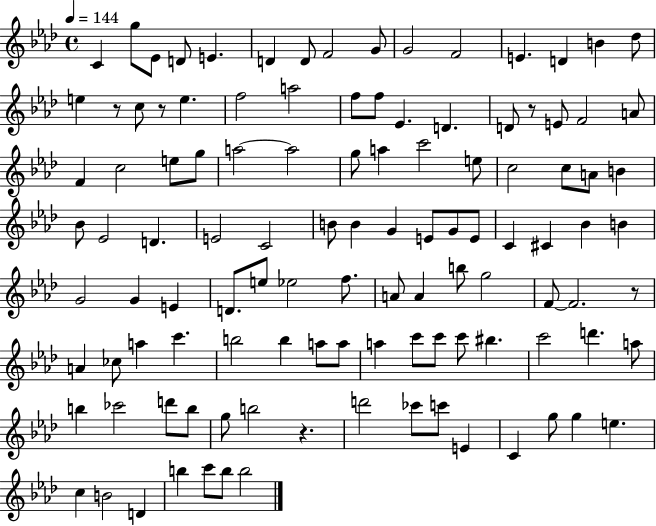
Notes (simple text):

C4/q G5/e Eb4/e D4/e E4/q. D4/q D4/e F4/h G4/e G4/h F4/h E4/q. D4/q B4/q Db5/e E5/q R/e C5/e R/e E5/q. F5/h A5/h F5/e F5/e Eb4/q. D4/q. D4/e R/e E4/e F4/h A4/e F4/q C5/h E5/e G5/e A5/h A5/h G5/e A5/q C6/h E5/e C5/h C5/e A4/e B4/q Bb4/e Eb4/h D4/q. E4/h C4/h B4/e B4/q G4/q E4/e G4/e E4/e C4/q C#4/q Bb4/q B4/q G4/h G4/q E4/q D4/e. E5/e Eb5/h F5/e. A4/e A4/q B5/e G5/h F4/e F4/h. R/e A4/q Cb5/e A5/q C6/q. B5/h B5/q A5/e A5/e A5/q C6/e C6/e C6/e B#5/q. C6/h D6/q. A5/e B5/q Cb6/h D6/e B5/e G5/e B5/h R/q. D6/h Cb6/e C6/e E4/q C4/q G5/e G5/q E5/q. C5/q B4/h D4/q B5/q C6/e B5/e B5/h